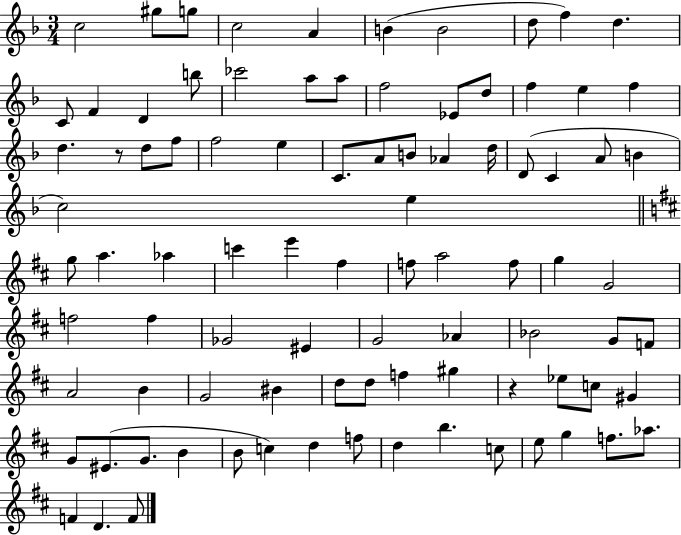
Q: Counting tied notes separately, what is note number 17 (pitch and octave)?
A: A5